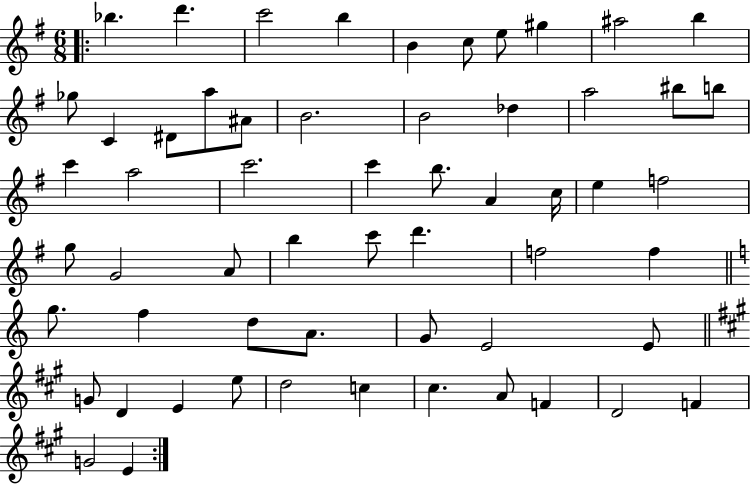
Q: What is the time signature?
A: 6/8